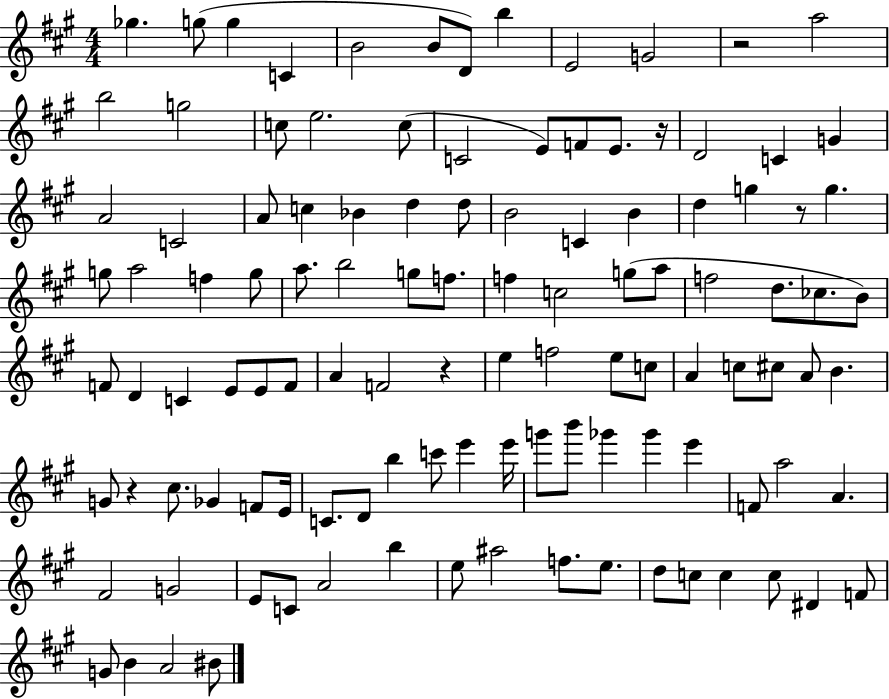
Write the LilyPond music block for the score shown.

{
  \clef treble
  \numericTimeSignature
  \time 4/4
  \key a \major
  ges''4. g''8( g''4 c'4 | b'2 b'8 d'8) b''4 | e'2 g'2 | r2 a''2 | \break b''2 g''2 | c''8 e''2. c''8( | c'2 e'8) f'8 e'8. r16 | d'2 c'4 g'4 | \break a'2 c'2 | a'8 c''4 bes'4 d''4 d''8 | b'2 c'4 b'4 | d''4 g''4 r8 g''4. | \break g''8 a''2 f''4 g''8 | a''8. b''2 g''8 f''8. | f''4 c''2 g''8( a''8 | f''2 d''8. ces''8. b'8) | \break f'8 d'4 c'4 e'8 e'8 f'8 | a'4 f'2 r4 | e''4 f''2 e''8 c''8 | a'4 c''8 cis''8 a'8 b'4. | \break g'8 r4 cis''8. ges'4 f'8 e'16 | c'8. d'8 b''4 c'''8 e'''4 e'''16 | g'''8 b'''8 ges'''4 ges'''4 e'''4 | f'8 a''2 a'4. | \break fis'2 g'2 | e'8 c'8 a'2 b''4 | e''8 ais''2 f''8. e''8. | d''8 c''8 c''4 c''8 dis'4 f'8 | \break g'8 b'4 a'2 bis'8 | \bar "|."
}